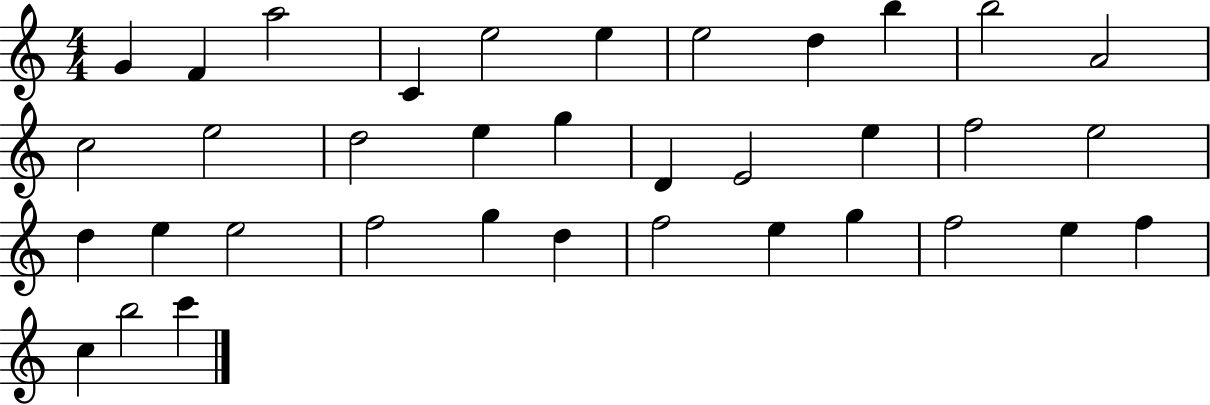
G4/q F4/q A5/h C4/q E5/h E5/q E5/h D5/q B5/q B5/h A4/h C5/h E5/h D5/h E5/q G5/q D4/q E4/h E5/q F5/h E5/h D5/q E5/q E5/h F5/h G5/q D5/q F5/h E5/q G5/q F5/h E5/q F5/q C5/q B5/h C6/q